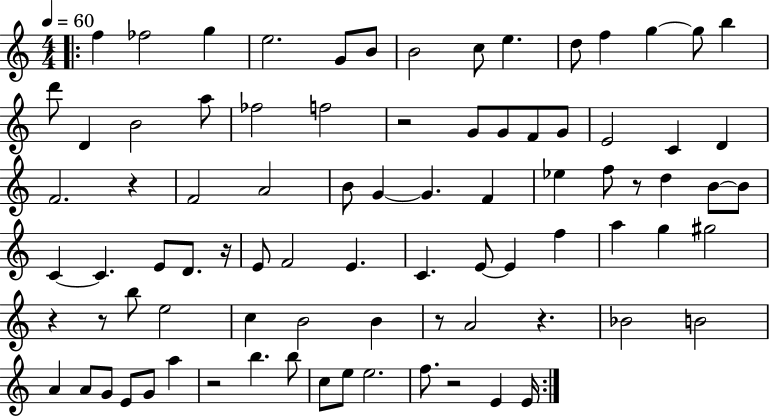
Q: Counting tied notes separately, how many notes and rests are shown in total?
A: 85